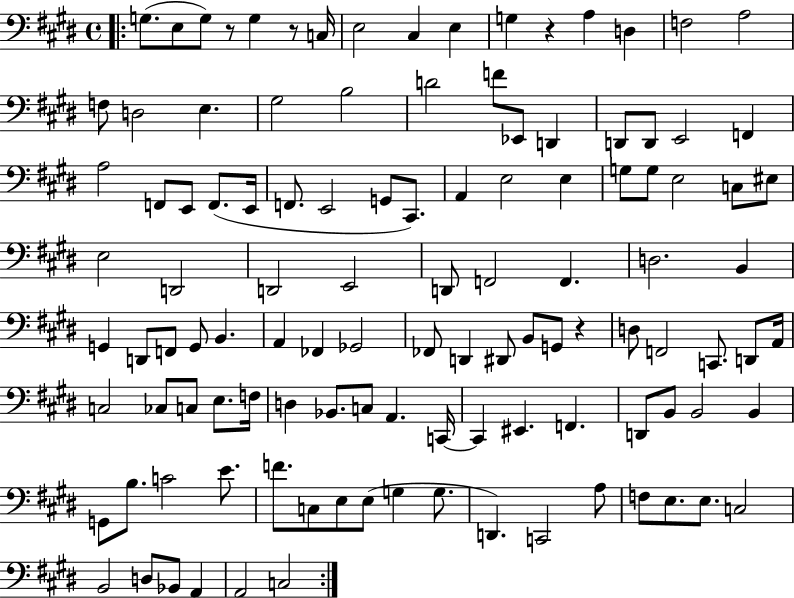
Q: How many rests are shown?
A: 4